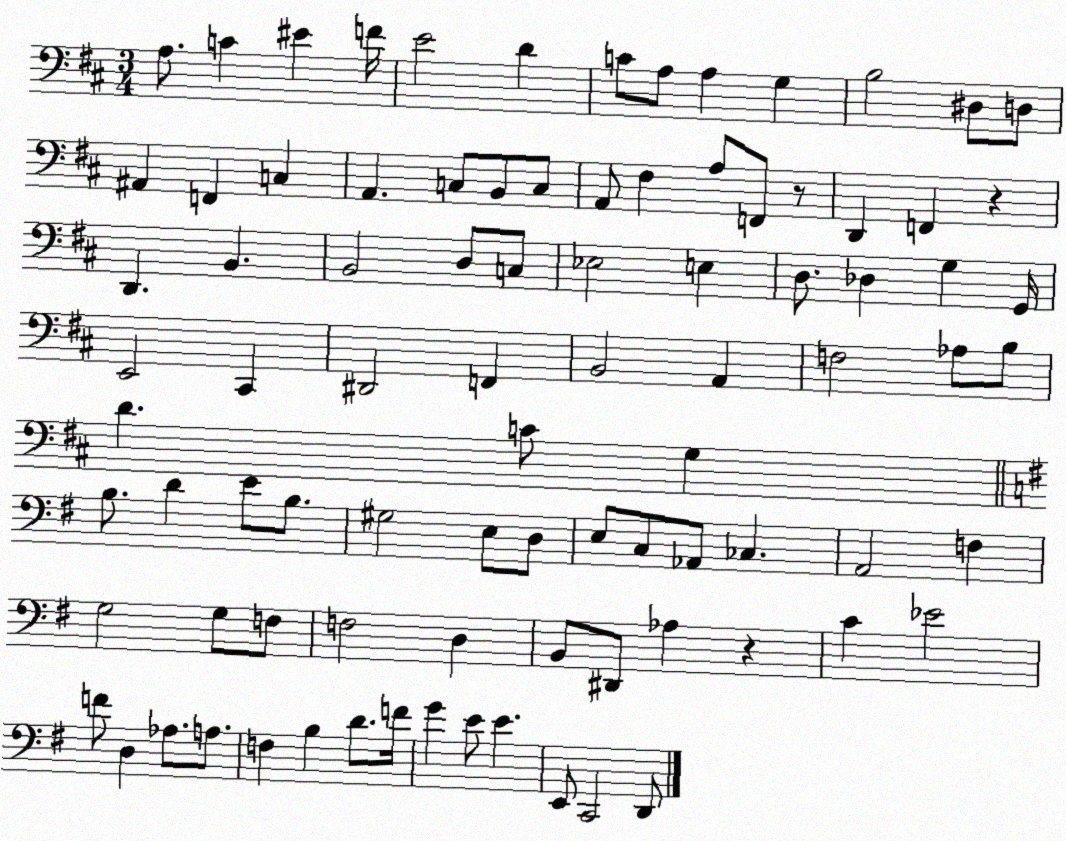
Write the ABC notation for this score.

X:1
T:
M:3/4
L:1/8
K:D clef=bass
A,3/2 =C2 ^E2 =F/2 | E4 D2 | =C A, A,2 G,2 | B,4 ^D, =D, |
^A,,2 =F,,2 =C,2 | A,,3 =C, B,, =C, | A,, F,2 A, =F,, z | D,,2 =F,,2 z2 |
D,,3 B,,3 | B,,4 D, =C, | _E,4 =E,2 | D,3/2 _D,2 G,2 G,,/2 |
E,,4 C,,2 | ^D,,4 =F,,2 | B,,4 A,,2 | =F,4 _A, B, |
D3 =C G,2 ||
K:Em clef=bass
B,3/2 D2 E B,3/2 | ^G,4 E, D, | E, C, _A,, _C,3 | A,,4 =F,2 |
G,4 G, =F, | =F,4 D,2 | B,, ^D,, _A,2 z2 | C2 _E4 |
=F D,2 _A,3/2 =A,3/2 | =F,2 B,2 D3/2 =F/2 | G2 E E3 | E,, C,,4 D,, |]